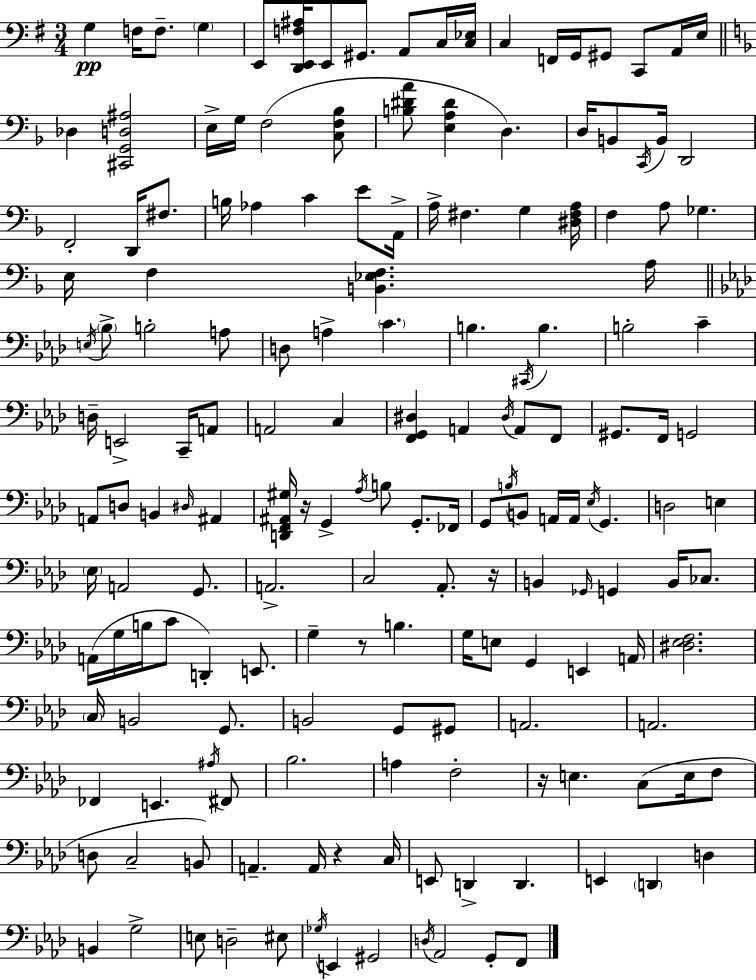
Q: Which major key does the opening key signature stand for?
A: G major